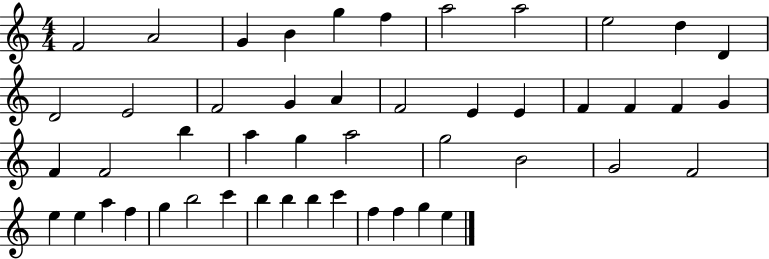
F4/h A4/h G4/q B4/q G5/q F5/q A5/h A5/h E5/h D5/q D4/q D4/h E4/h F4/h G4/q A4/q F4/h E4/q E4/q F4/q F4/q F4/q G4/q F4/q F4/h B5/q A5/q G5/q A5/h G5/h B4/h G4/h F4/h E5/q E5/q A5/q F5/q G5/q B5/h C6/q B5/q B5/q B5/q C6/q F5/q F5/q G5/q E5/q